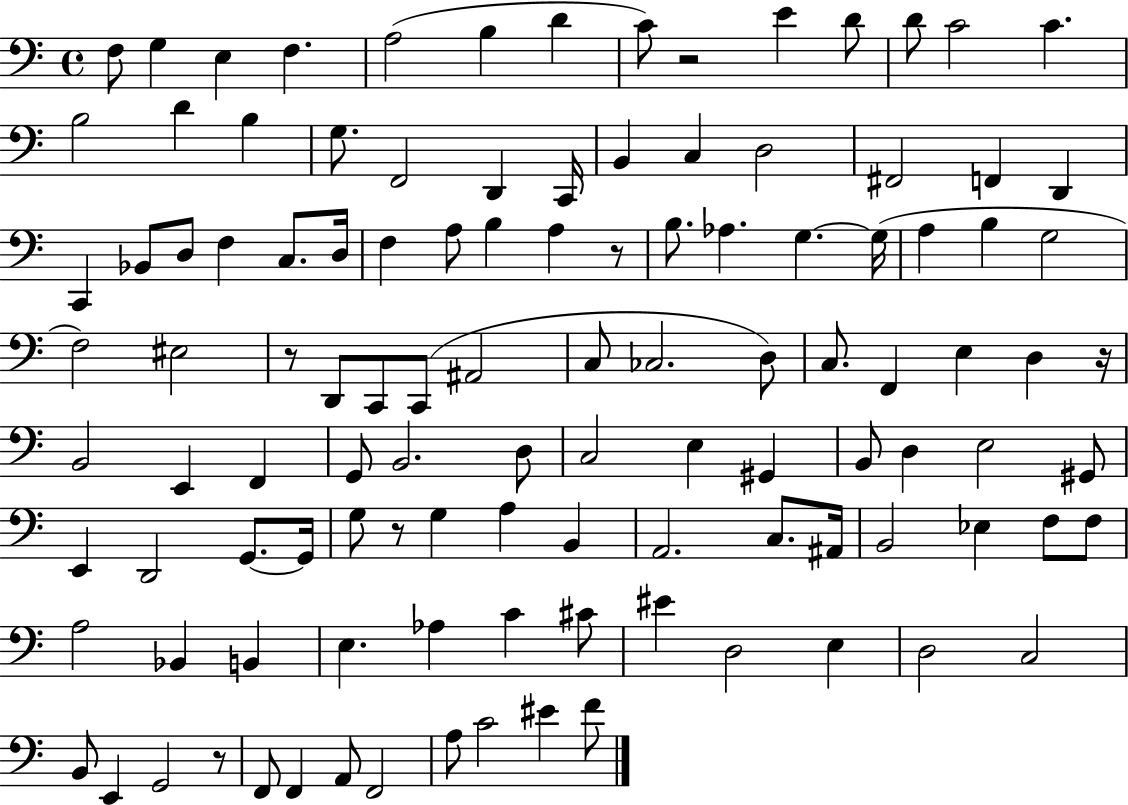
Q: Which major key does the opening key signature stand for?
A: C major